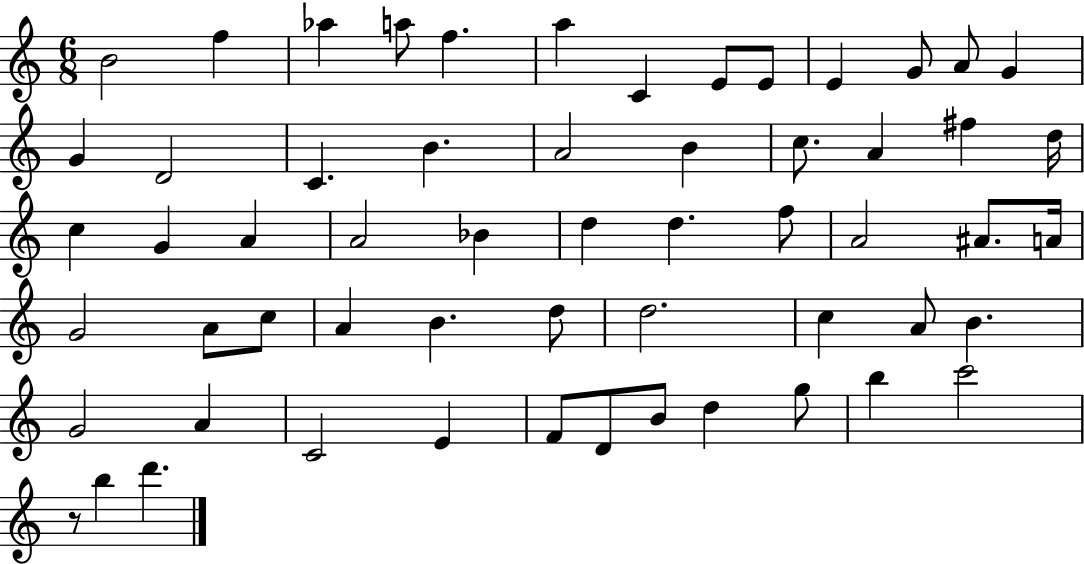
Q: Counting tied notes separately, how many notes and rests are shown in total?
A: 58